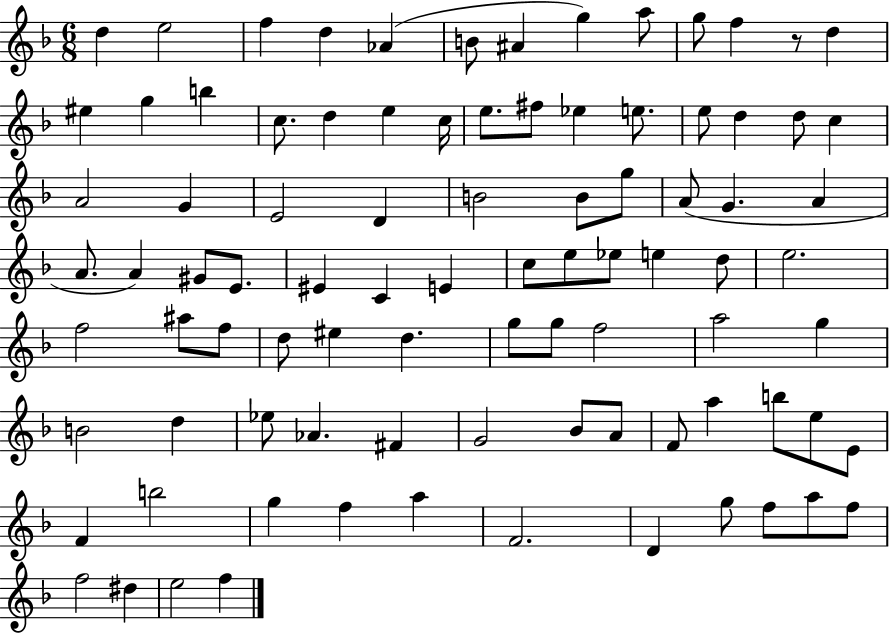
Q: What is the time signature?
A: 6/8